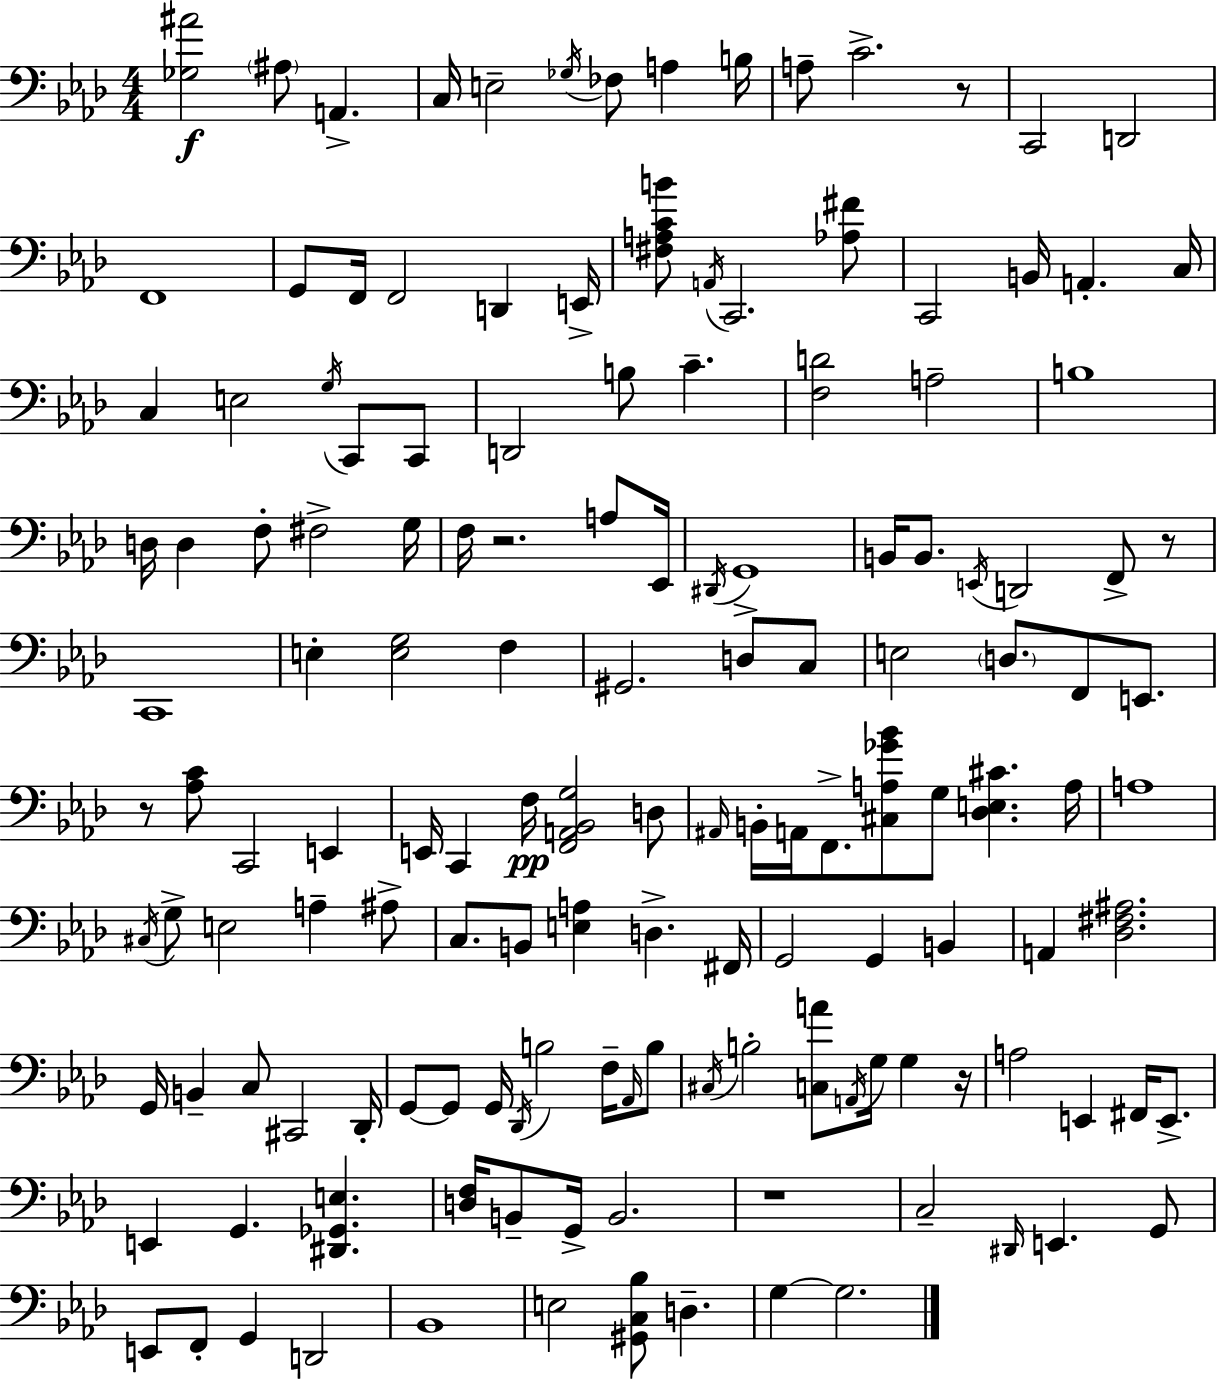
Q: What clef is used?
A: bass